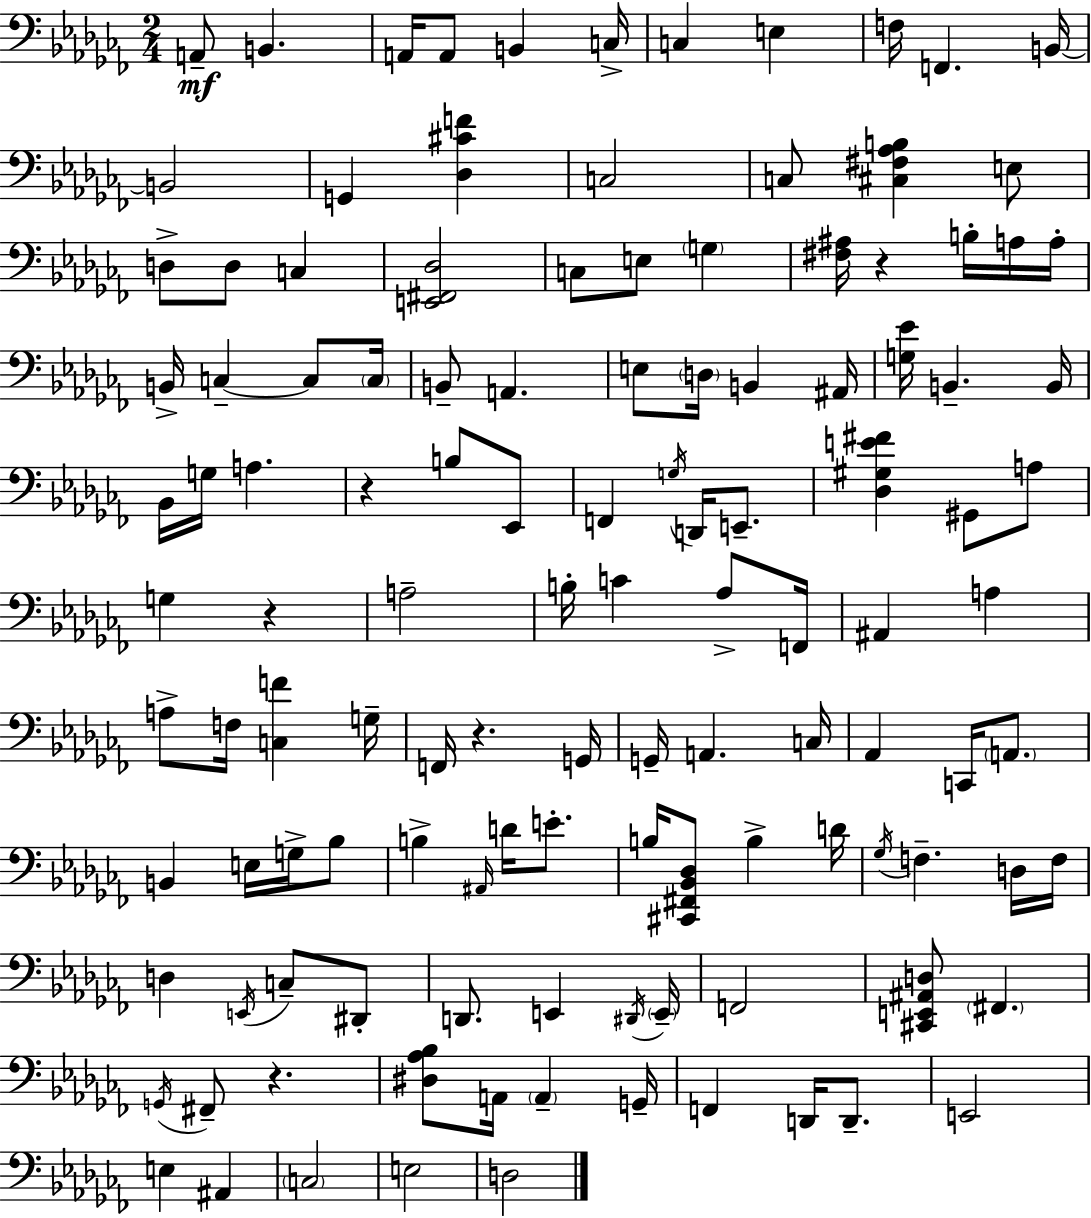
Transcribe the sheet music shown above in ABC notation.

X:1
T:
M:2/4
L:1/8
K:Abm clef=bass
!mf!!tenuto!=A,, =B,,3 | =A,,/2 =A,, =B,,2 !accent!=C,/2 | =C,2 =E,2 | =F,/2 =F,,3 =B,,/2- |
=B,,4 | =G,,2 [D,^C=F]2 | =C,4 | =C, [^C,^F,A,=B,]2 =E, |
!accent!=D, =D, =C,2 | [=E,,^F,,D,]4 | =C, =E, =G,2 | [^F,^A,]/2 z2 .=B,/2 =A,/2 .=A,/2 |
!accent!=B,,/2 !tenuto!=C,2- =C, =C,/2 | !tenuto!=B,, =A,,3 | =E, =D,/2 =B,,2 ^A,,/2 | [=G,E]/2 !tenuto!=B,,3 =B,,/2 |
B,,/2 =G,/2 =A,3 | z2 =B, E,, | =F,,2 {/=G,/2} =D,,/2 !tenuto!=E,,3/2 | [D,^G,=E^F]2 ^G,, =A, |
=G,2 z2 | !tenuto!=A,4 | .=B,/2 =C2 !accent!A, =F,,/2 | ^A,,2 =A,2 |
!accent!=A, =F,/2 [=C,=F]2 !tenuto!=G,/2 | =F,,/2 z3 =G,,/2 | !tenuto!=G,,/2 =A,,3 =C,/2 | A,,2 =C,,/2 =A,,3/2 |
=B,,2 =E,/2 !accent!=G,/2 _B, | !accent!=B,2 {^A,,/2} =D/2 .=E3/2 | =B,/2 [^C,,^F,,_B,,D,] !accent!=B,2 =D/2 | {/G,/2} !tenuto!=F,3 =D,/2 =F,/2 |
=D,2 {/=E,,/2} !tenuto!=C, .^D,, | =D,,3/2 =E,,2 {/^D,,/2} !tenuto!=E,,/2 | =F,,4 | [^C,,=E,,^A,,=D,] ^F,,3 |
{/=G,,/2} !tenuto!^F,, z3 | [^D,A,B,] =A,,/2 !tenuto!=A,,2 !tenuto!=G,,/2 | =F,,2 =D,,/2 !tenuto!=D,,3/2 | =E,,4 |
=E,2 ^A,,2 | =C,4 | =E,4 | =D,4 |]